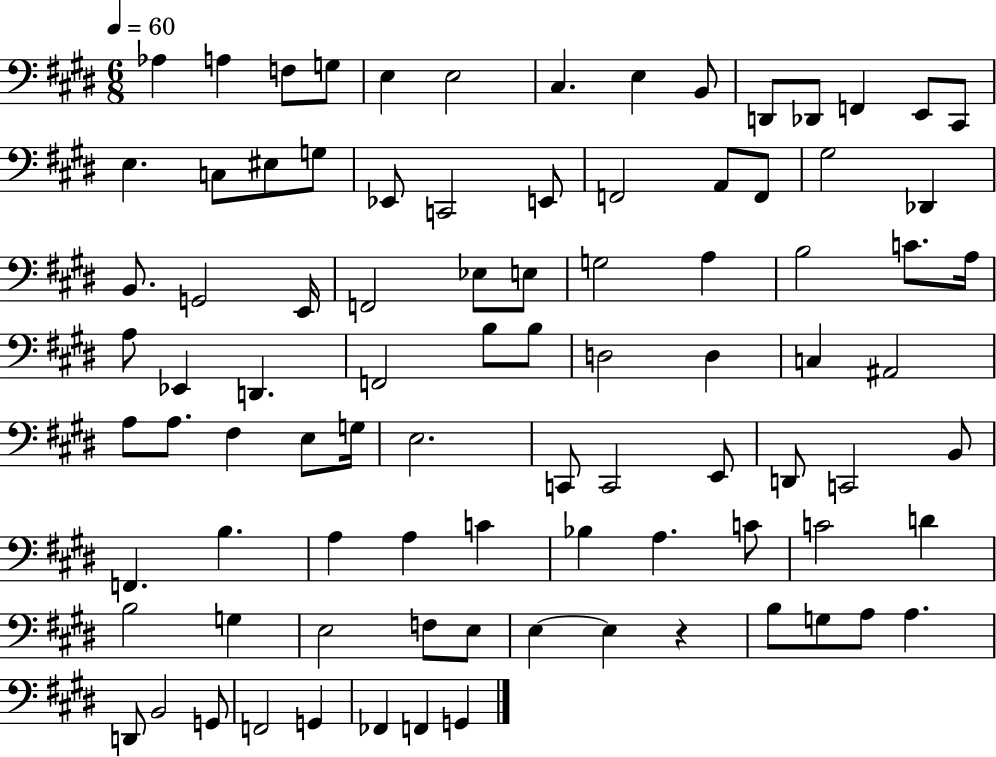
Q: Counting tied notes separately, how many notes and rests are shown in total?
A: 89